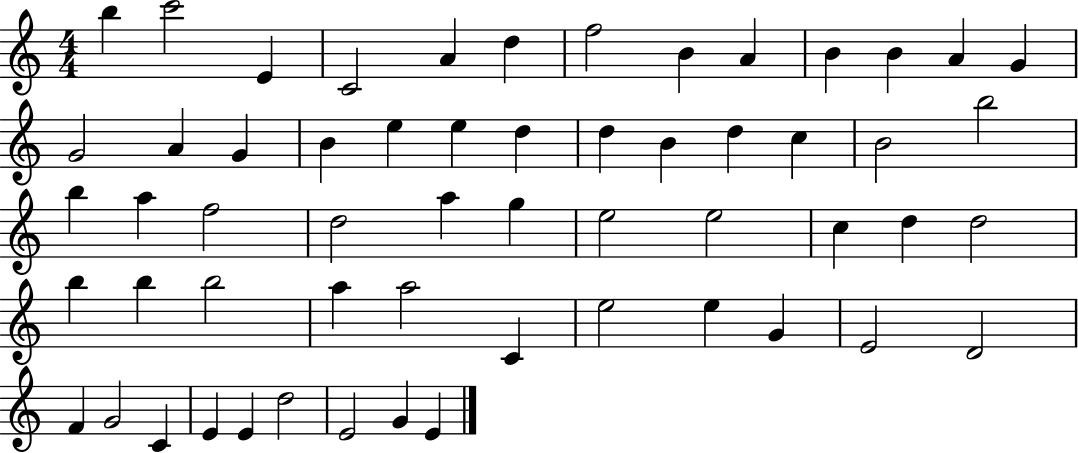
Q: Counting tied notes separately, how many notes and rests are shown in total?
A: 57